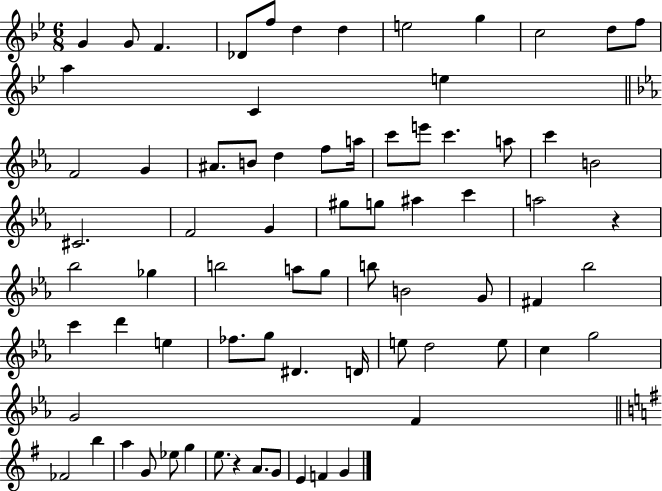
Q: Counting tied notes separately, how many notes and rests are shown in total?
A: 74